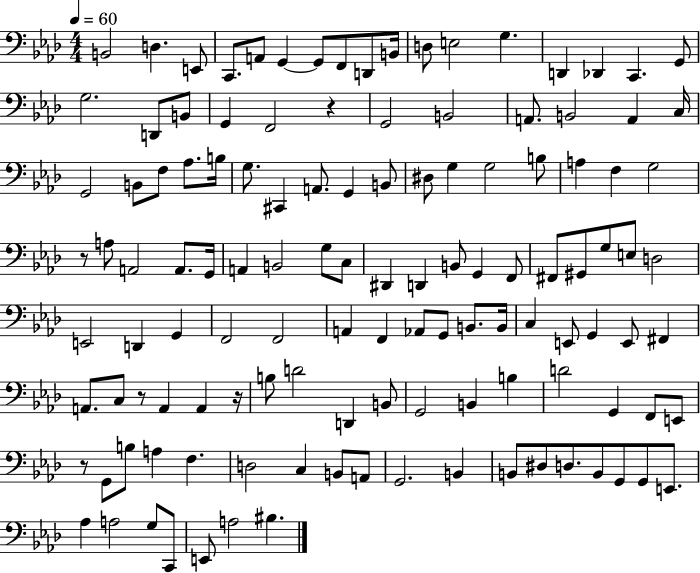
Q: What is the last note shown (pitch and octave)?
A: B#3